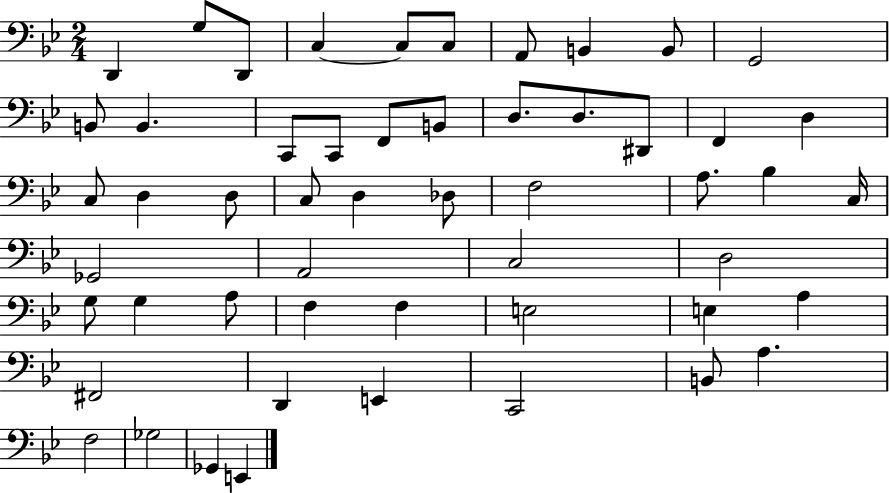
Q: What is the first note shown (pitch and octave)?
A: D2